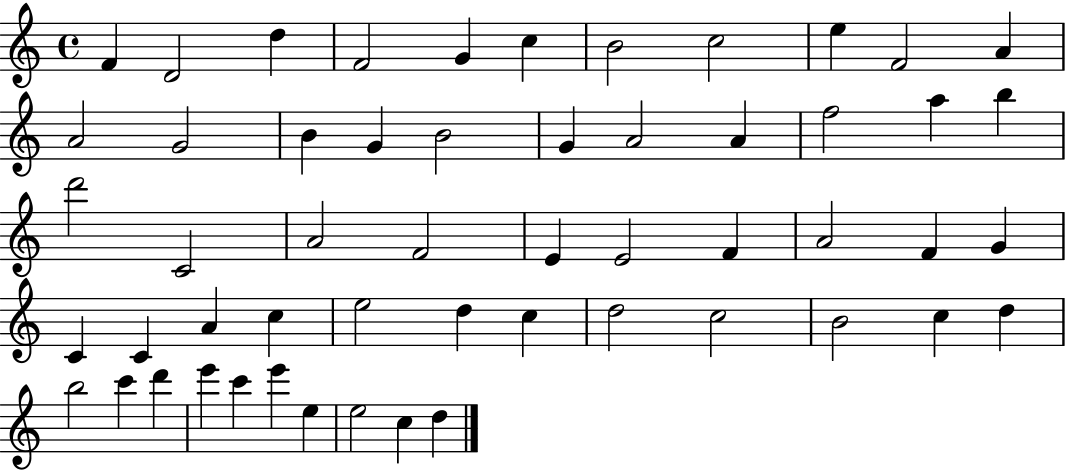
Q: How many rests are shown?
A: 0